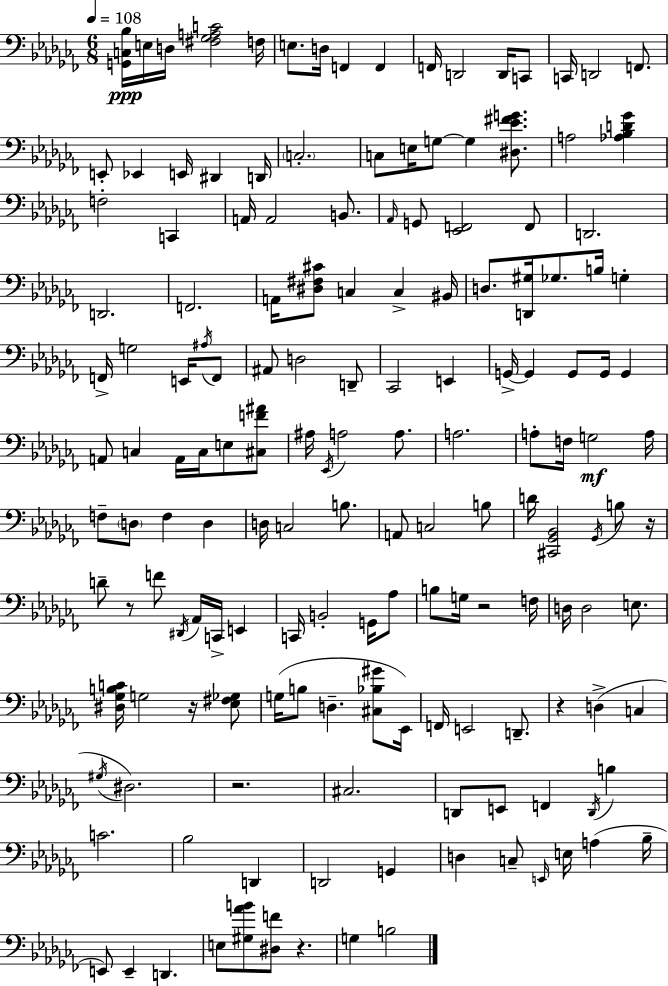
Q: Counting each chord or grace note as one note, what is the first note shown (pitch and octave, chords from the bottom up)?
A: [G2,C3,Bb3]